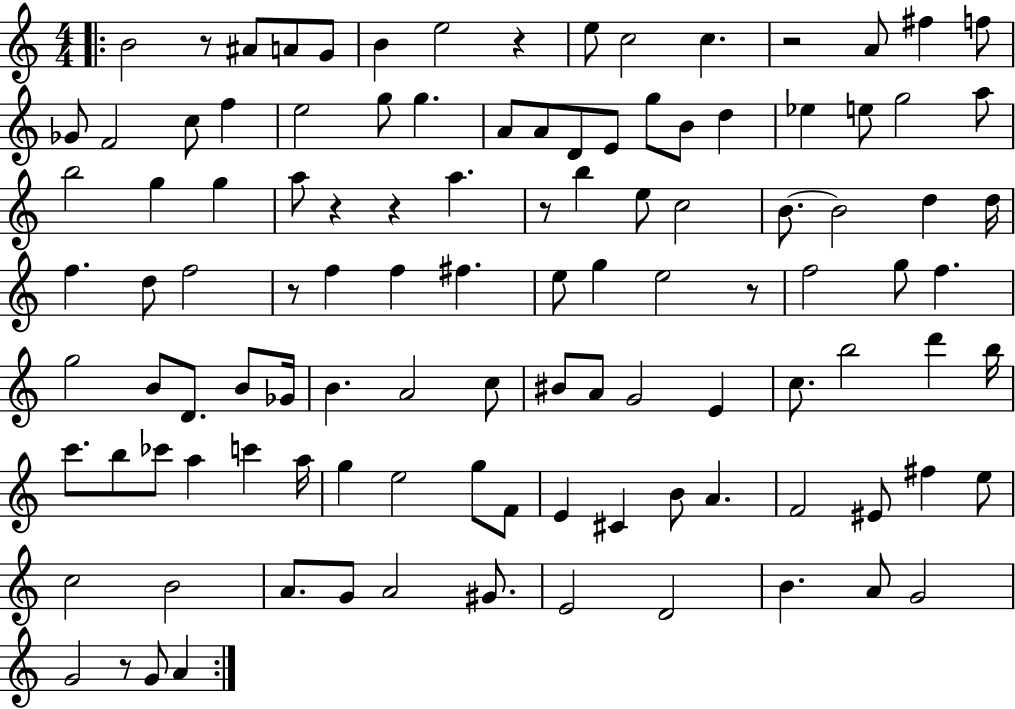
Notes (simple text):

B4/h R/e A#4/e A4/e G4/e B4/q E5/h R/q E5/e C5/h C5/q. R/h A4/e F#5/q F5/e Gb4/e F4/h C5/e F5/q E5/h G5/e G5/q. A4/e A4/e D4/e E4/e G5/e B4/e D5/q Eb5/q E5/e G5/h A5/e B5/h G5/q G5/q A5/e R/q R/q A5/q. R/e B5/q E5/e C5/h B4/e. B4/h D5/q D5/s F5/q. D5/e F5/h R/e F5/q F5/q F#5/q. E5/e G5/q E5/h R/e F5/h G5/e F5/q. G5/h B4/e D4/e. B4/e Gb4/s B4/q. A4/h C5/e B#4/e A4/e G4/h E4/q C5/e. B5/h D6/q B5/s C6/e. B5/e Cb6/e A5/q C6/q A5/s G5/q E5/h G5/e F4/e E4/q C#4/q B4/e A4/q. F4/h E#4/e F#5/q E5/e C5/h B4/h A4/e. G4/e A4/h G#4/e. E4/h D4/h B4/q. A4/e G4/h G4/h R/e G4/e A4/q